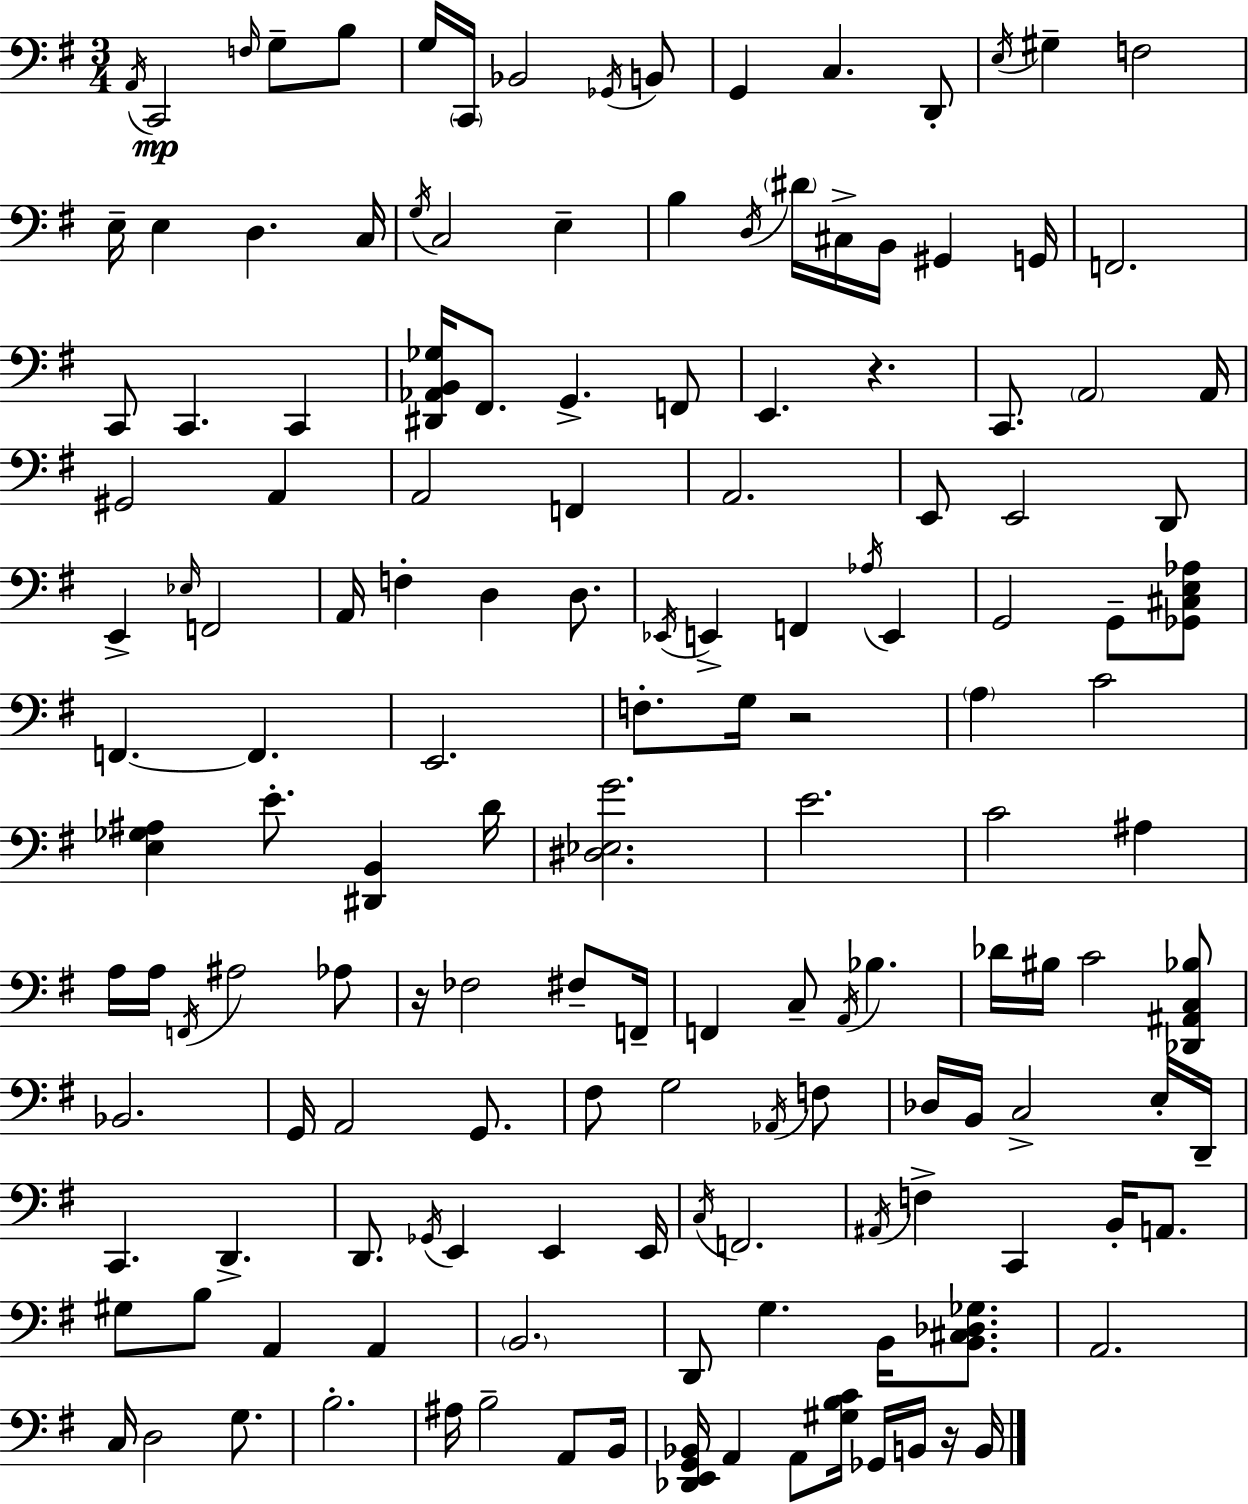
X:1
T:
M:3/4
L:1/8
K:Em clef=bass
{/A,,/2} !mp!C,,4 {=F,/2} !tenuto!G, B, | G,/2 C,,/2 _B,,4 {/_G,,/2} =B,, | G,,2 C,3 .D,, | {/E,/2} !tenuto!^G,2 =F,4 |
!tenuto!E,/2 E,2 D,3 C,/2 | {/G,/2} C,4 !tenuto!E,2 | B,2 {/D,/2} ^D/2 !accent!^C,/2 B,,/2 ^G,,2 =G,,/2 | =F,,6 |
C,, C,,3 C,,2 | [^D,,_A,,B,,_G,]/2 F,,3/2 !accent!=G,,3 =F,, | E,,3 z3 | C,,3/2 A,,4 A,,/2 |
^G,,4 A,,2 | A,,4 =F,,2 | A,,6 | E,, E,,4 D,, |
!accent!E,,2 {_E,/2} =F,,4 | A,,/2 .=F,2 D,2 D,3/2 | {/_E,,/2} !accent!=E,,2 =F,,2 {/_A,/2} =E,,2 | G,,4 !tenuto!G,, [_G,,^C,E,_A,] |
=F,,3- =F,,3 | E,,6 | .=F,3/2 G,/2 z4 | A,2 C4 |
[E,_G,^A,]2 .E3/2 [^D,,B,,]2 =D/2 | [^D,_E,G]6 | E6 | C4 ^A,2 |
A,/2 A,/2 {/=F,,/2} ^A,4 _A, | z/2 _F,4 !tenuto!^F, !tenuto!=F,,/2 | =F,,2 !tenuto!C, {/A,,/2} _B,3 | _D/2 ^B,/2 C4 [_D,,^A,,C,_B,] |
_B,,6 | G,,/2 A,,4 G,,3/2 | F, G,4 {/_A,,/2} =F, | _D,/2 B,,/2 !accent!C,4 .E,/2 !tenuto!=D,,/2 |
C,,3 !accent!D,,3 | D,,3/2 {/_G,,/2} E,,2 E,,2 E,,/2 | {/C,/2} =F,,6 | {/^A,,/2} !accent!=F,2 C,,2 .B,,/2 =A,,3/2 |
^G, B, A,,2 A,,2 | B,,6 | D,, G,3 B,,/2 [B,,^C,_D,_G,]3/2 | A,,6 |
C,/2 D,4 G,3/2 | .B,6 | ^A,/2 !tenuto!B,4 =A,, B,,/2 | [_D,,E,,G,,_B,,]/2 A,,2 A,, [^G,=B,C]/2 _G,,/2 =B,,/2 z/2 =B,,/2 |]